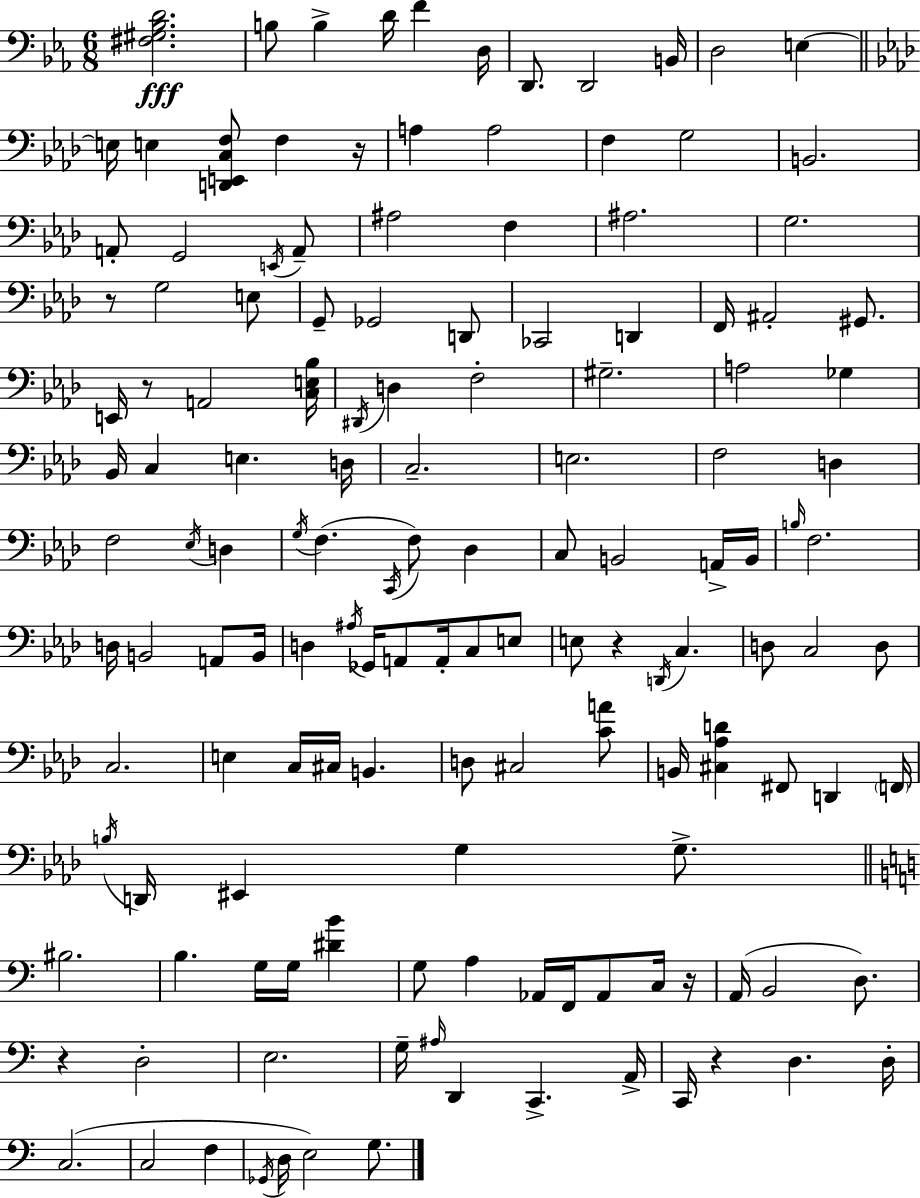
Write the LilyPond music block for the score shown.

{
  \clef bass
  \numericTimeSignature
  \time 6/8
  \key c \minor
  <fis gis bes d'>2.\fff | b8 b4-> d'16 f'4 d16 | d,8. d,2 b,16 | d2 e4~ | \break \bar "||" \break \key f \minor e16 e4 <d, e, c f>8 f4 r16 | a4 a2 | f4 g2 | b,2. | \break a,8-. g,2 \acciaccatura { e,16 } a,8-- | ais2 f4 | ais2. | g2. | \break r8 g2 e8 | g,8-- ges,2 d,8 | ces,2 d,4 | f,16 ais,2-. gis,8. | \break e,16 r8 a,2 <c e bes>16 | \acciaccatura { dis,16 } d4 f2-. | gis2.-- | a2 ges4 | \break bes,16 c4 e4. d16 | c2.-- | e2. | f2 d4 | \break f2 \acciaccatura { ees16 } d4 | \acciaccatura { g16 }( f4. \acciaccatura { c,16 } f8) des4 | c8 b,2 a,16-> b,16 | \grace { b16 } f2. | \break d16 b,2 a,8 b,16 | d4 \acciaccatura { ais16 } ges,16 a,8 a,16-. c8 e8 | e8 r4 \acciaccatura { d,16 } c4. | d8 c2 d8 | \break c2. | e4 c16 cis16 b,4. | d8 cis2 <c' a'>8 | b,16 <cis aes d'>4 fis,8 d,4 \parenthesize f,16 | \break \acciaccatura { b16 } d,16 eis,4 g4 g8.-> | \bar "||" \break \key c \major bis2. | b4. g16 g16 <dis' b'>4 | g8 a4 aes,16 f,16 aes,8 c16 r16 | a,16( b,2 d8.) | \break r4 d2-. | e2. | g16-- \grace { ais16 } d,4 c,4.-> a,16-> | c,16 r4 d4. d16-. | \break c2.( | c2 f4 | \acciaccatura { ges,16 } d16 e2) g8. | \bar "|."
}